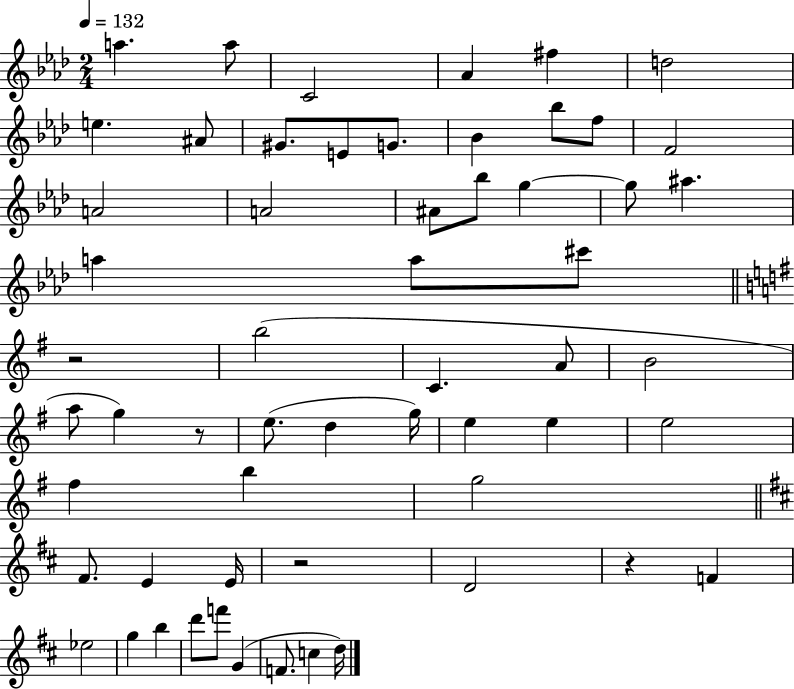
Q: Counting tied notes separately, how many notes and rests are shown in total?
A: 58